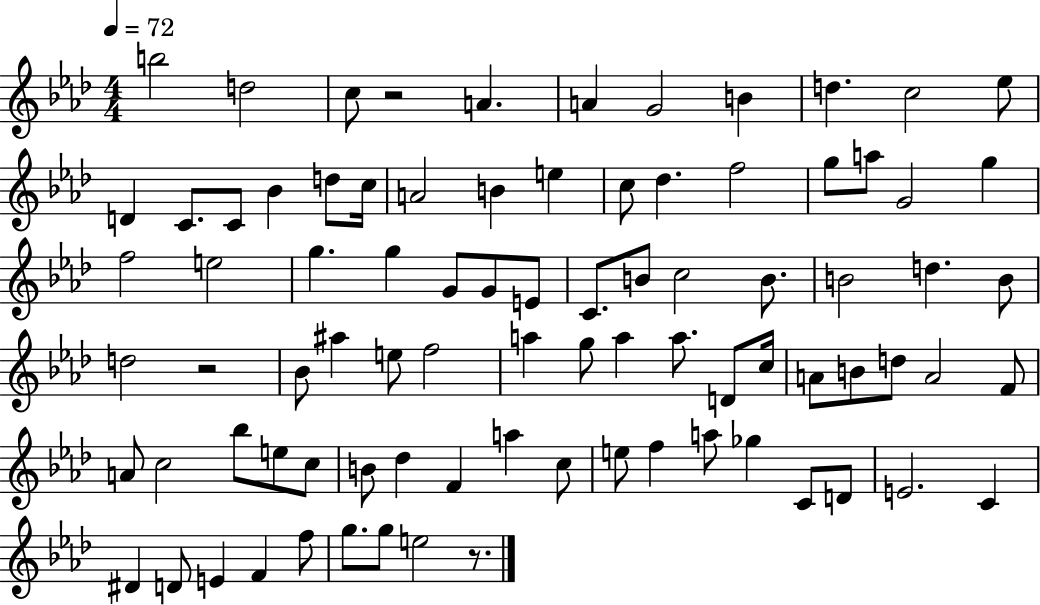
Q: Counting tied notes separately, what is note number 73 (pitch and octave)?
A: E4